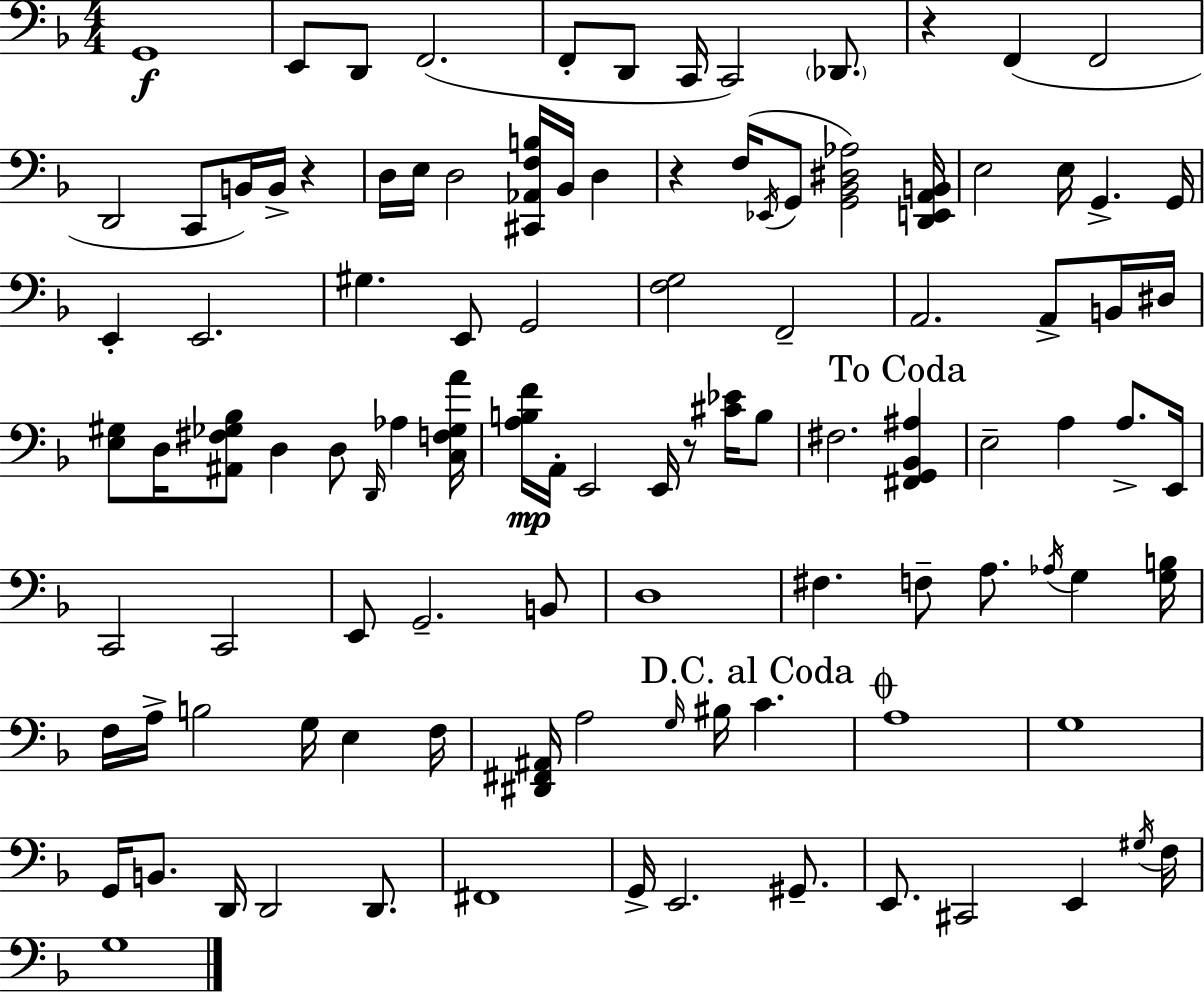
G2/w E2/e D2/e F2/h. F2/e D2/e C2/s C2/h Db2/e. R/q F2/q F2/h D2/h C2/e B2/s B2/s R/q D3/s E3/s D3/h [C#2,Ab2,F3,B3]/s Bb2/s D3/q R/q F3/s {Eb2/s} G2/e [G2,Bb2,D#3,Ab3]/h [D2,E2,A2,B2]/s E3/h E3/s G2/q. G2/s E2/q E2/h. G#3/q. E2/e G2/h [F3,G3]/h F2/h A2/h. A2/e B2/s D#3/s [E3,G#3]/e D3/s [A#2,F#3,Gb3,Bb3]/e D3/q D3/e {D2/s} Ab3/q [C3,F3,Gb3,A4]/s [A3,B3,F4]/s A2/s E2/h E2/s R/e [C#4,Eb4]/s B3/e F#3/h. [F#2,G2,Bb2,A#3]/q E3/h A3/q A3/e. E2/s C2/h C2/h E2/e G2/h. B2/e D3/w F#3/q. F3/e A3/e. {Ab3/s} G3/q [G3,B3]/s F3/s A3/s B3/h G3/s E3/q F3/s [D#2,F#2,A#2]/s A3/h {G3/s} B#3/s C4/q. A3/w G3/w G2/s B2/e. D2/s D2/h D2/e. F#2/w G2/s E2/h. G#2/e. E2/e. C#2/h E2/q {G#3/s} F3/s G3/w